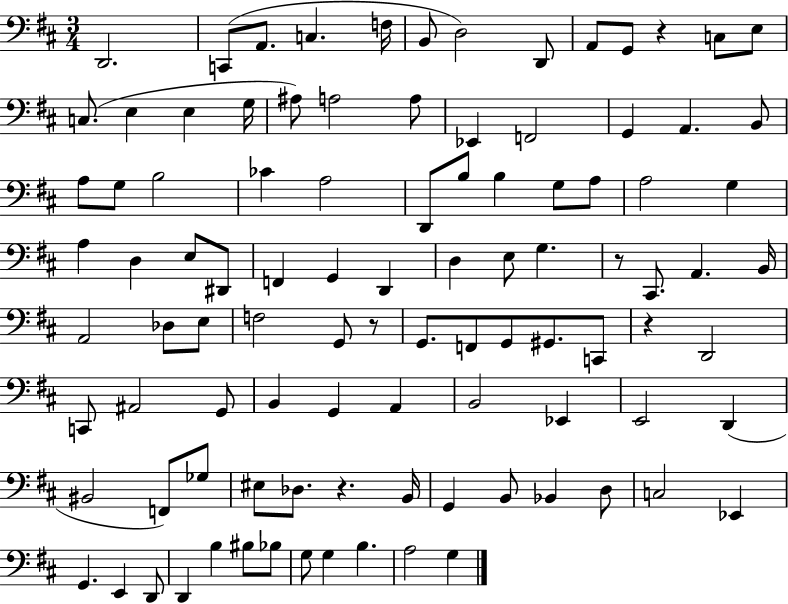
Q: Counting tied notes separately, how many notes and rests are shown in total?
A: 99